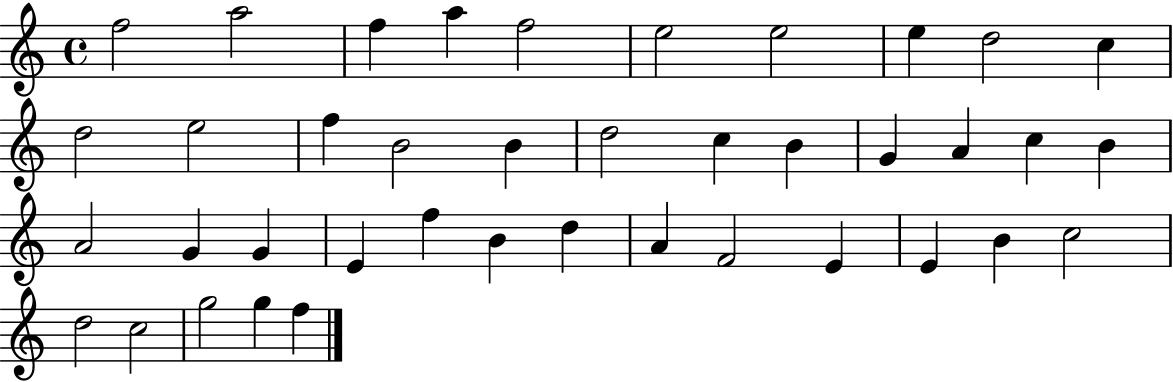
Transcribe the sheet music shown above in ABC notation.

X:1
T:
M:C
L:1/8
K:C
f4 a4 | f2 a2 f4 | e4 e4 | e2 d4 c2 |
d4 e4 | f2 B4 B2 | d4 c2 B2 | G2 A2 c2 B2 |
A4 G2 G2 | E2 f2 B2 d2 | A2 F4 E2 | E2 B2 c4 |
d4 c4 | g4 g2 f2 |]